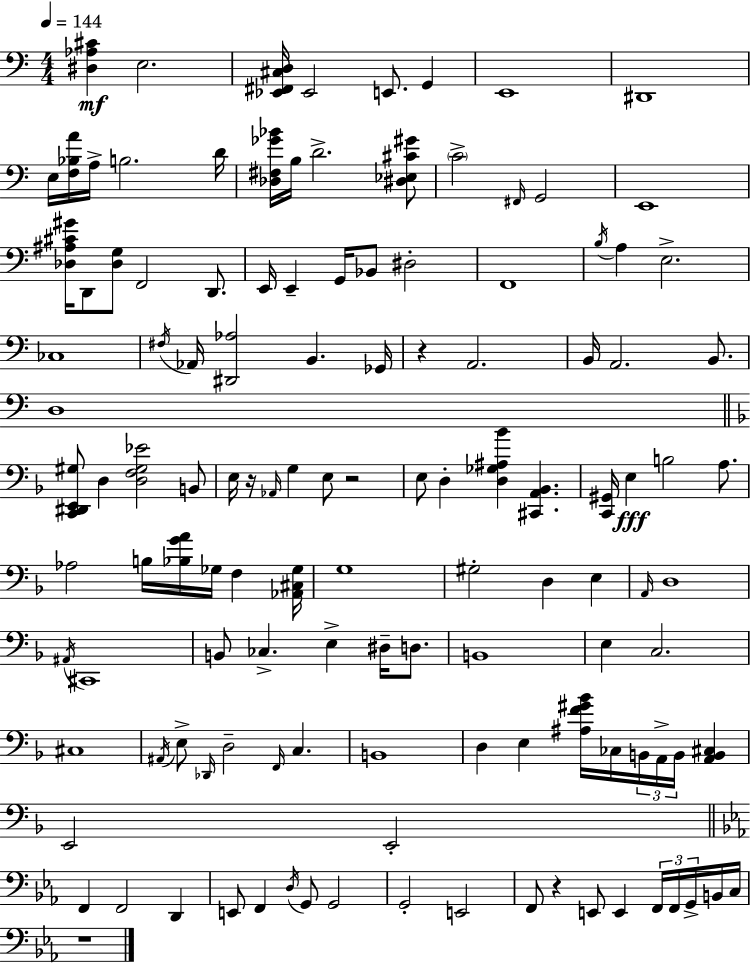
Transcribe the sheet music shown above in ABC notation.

X:1
T:
M:4/4
L:1/8
Q:1/4=144
K:C clef=bass
!mf![^D,_A,^C]2 E,6 | [_E,,^F,,^C,D,]/2 _E,,4 =E,,3/2 G,,2 | E,,8 | ^D,,8 |
E,/2 [F,_B,A]/2 !accent!A,/2 =B,6 D/2 | [_D,^F,_G_B]/2 =B,/2 !accent!=D6 [^D,_E,^C^G] | !accent!C4 {^F,,/2} G,,4 | E,,8 |
[_D,^A,^C^G]/2 =D,, [_D,=G,] F,,4 =D,,3/2 | E,,/2 !tenuto!E,,2 G,,/2 _B,, .^D,4 | F,,8 | {/B,/2} A,2 !accent!E,6 |
_C,8 | {/^F,/2} _A,,/2 [^D,,_A,]4 B,,3 _G,,/2 | z2 A,,6 | B,,/2 A,,6 B,,3/2 |
D,8 ||
K:F clef=bass
[C,,^D,,E,,^G,] =D,2 [=D,F,^G,_E]4 =B,, | E,/2 z/2 {_A,,/2} G,2 E, z4 | E, .D,2 [D,_G,^A,B]2 [^C,,=A,,B,,]3 | [C,,^G,,]/2 !fff!E,2 =B,4 A,3/2 |
_A,4 =B,/2 [_B,G=A]/2 _G,/2 F,2 [_A,,^C,_G,]/2 | G,8 | .^G,4 D,2 E,2 | {A,,/2} D,8 |
{/^A,,/2} ^C,,8 | =B,, !accent!_C,3 !accent!E,2 !tenuto!^D,/2 =D,3/2 | =B,,8 | E,2 C,6 |
^C,8 | {/^A,,/2} !accent!E, {_D,,/2} !tenuto!=D,4 {F,,/2} C,3 | =B,,8 | D,2 E,2 [^A,F^GB]/2 _C,/2 (3=B,,/2 !accent!=A,,/2 =B,,/2 [=A,,=B,,^C,]2 |
E,,4 .E,,4 ||
K:Eb clef=bass
F,,2 F,,4 D,,2 | =E,, F,,2 {/D,/2} G,, G,,4 | .G,,4 =E,,4 | F,, z2 =E,, =E,,2 (3F,,/2 F,,/2 !accent!G,,/2 =B,,/2 C,/2 |
z8 |]